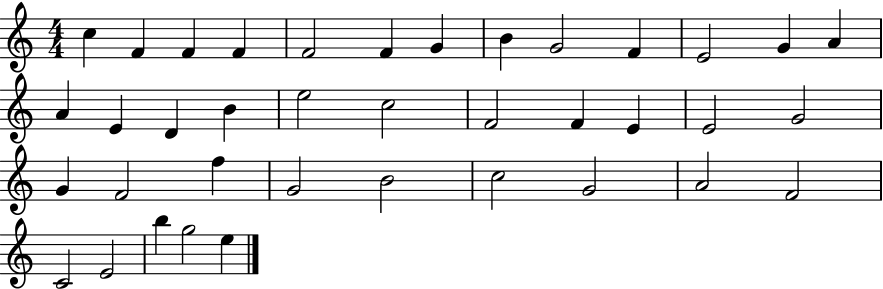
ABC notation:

X:1
T:
M:4/4
L:1/8
K:C
c2 F2 F2 F2 | F4 F2 G2 | B2 G4 F2 | E4 G2 A2 |
A2 E2 D2 B2 | e4 c4 | F4 F2 E2 | E4 G4 |
G2 F4 f2 | G4 B4 | c4 G4 | A4 F4 |
C4 E4 | b2 g4 e2 |]